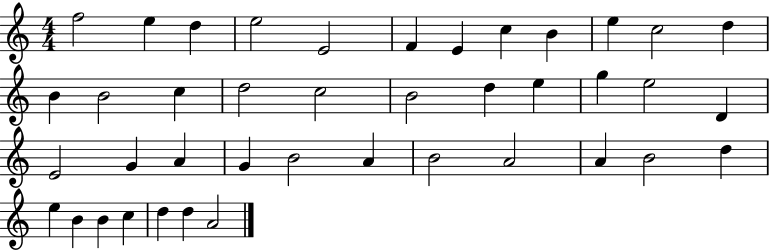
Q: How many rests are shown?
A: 0